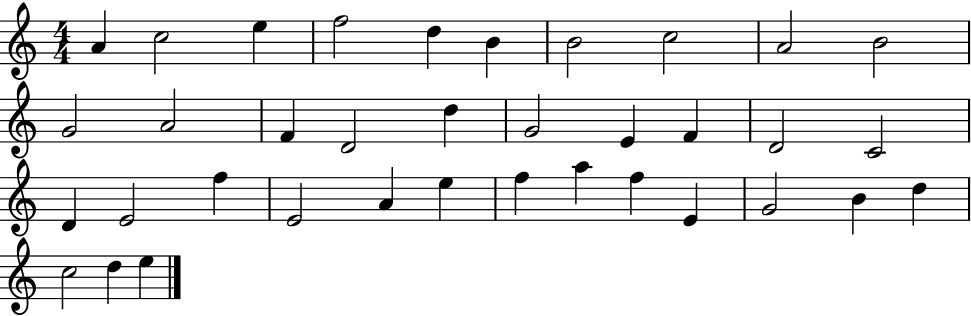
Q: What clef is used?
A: treble